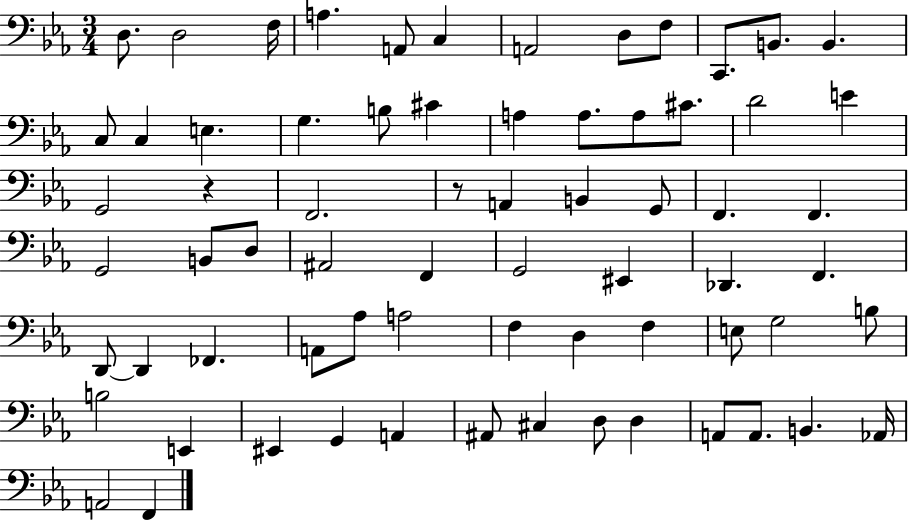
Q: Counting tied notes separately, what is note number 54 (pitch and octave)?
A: E2